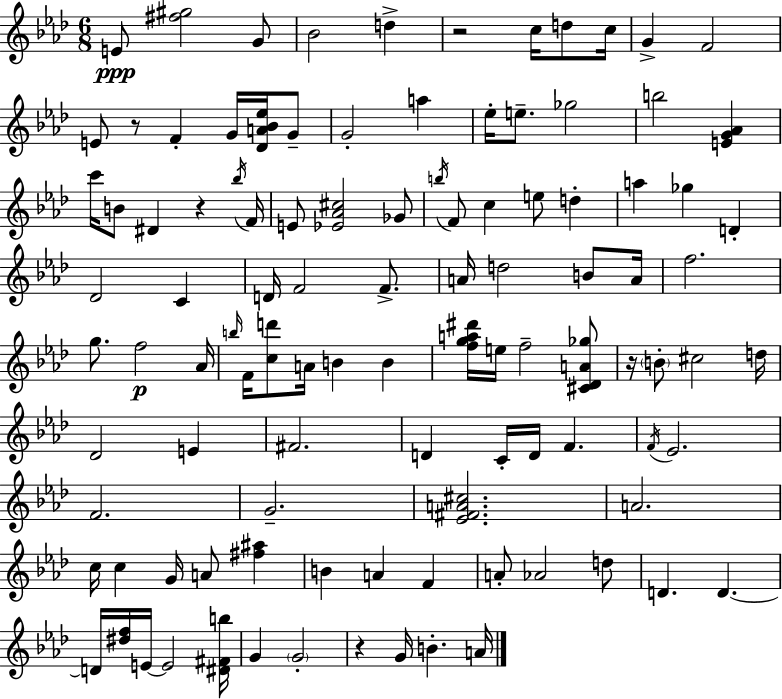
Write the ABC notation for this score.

X:1
T:
M:6/8
L:1/8
K:Fm
!ppp!=E [^f^g]4 =G | B4 !accent!=d2 | z4 c/2 =d c/2 | !accent!G2 F4 |
=E z .F2 G/2 [D=AB_e]/2 !tenuto!G | .G4 =a2 | .e/2 !tenuto!=e3/2 _g4 | =b4 [=EGA]2 |
c'/2 =B ^D2 z2 {/_b/2} F/2 | =E [_EA^c]4 _G | {/=b/2} F c2 =e .=d2 | =a2 _g2 .=D2 |
D4 C2 | =D/2 F4 !accent!F3/2 | =A/2 =d4 =B =A/2 | f6 |
g3/2 !p!f4 A/2 | {=b/2} F/2 [c=d'] =A/2 =B2 =B2 | [fg=a^d']/2 =e/2 !tenuto!f4 [^C_D=A_g] | z/2 .=B ^c4 =d/2 |
D4 =E2 | ^F6 | =D2 .C/2 =D/2 F3 | {/F/2} E6 |
F6 | !tenuto!G6 | [E^F=A^c]6 | =A6 |
c/2 c2 G/2 =A [^f^a]2 | =B2 =A2 F2 | .=A _A4 =d | =D3 =D3- |
=D/2 [^df]/2 =E/2- =E4 [^D^F=b]/2 | G2 .G4 | z2 G/2 .=B3 =A/2 |]